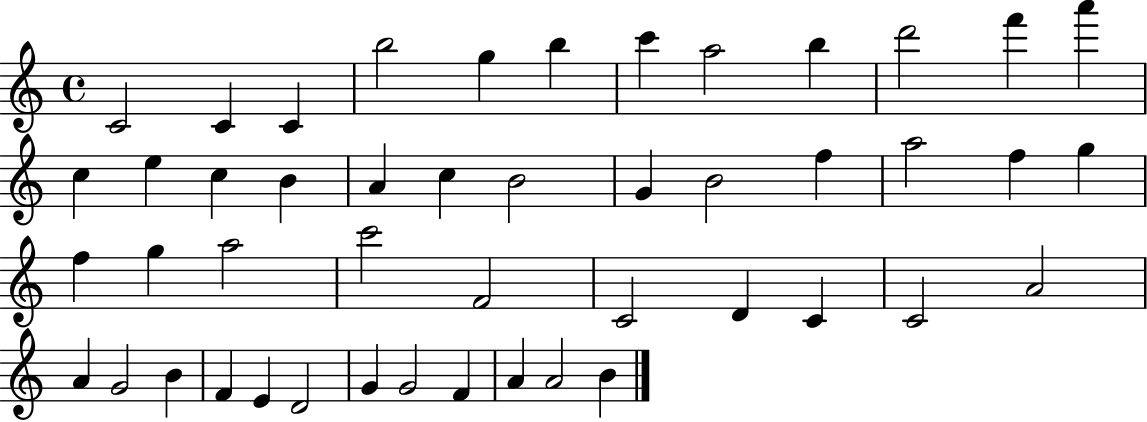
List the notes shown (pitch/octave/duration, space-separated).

C4/h C4/q C4/q B5/h G5/q B5/q C6/q A5/h B5/q D6/h F6/q A6/q C5/q E5/q C5/q B4/q A4/q C5/q B4/h G4/q B4/h F5/q A5/h F5/q G5/q F5/q G5/q A5/h C6/h F4/h C4/h D4/q C4/q C4/h A4/h A4/q G4/h B4/q F4/q E4/q D4/h G4/q G4/h F4/q A4/q A4/h B4/q